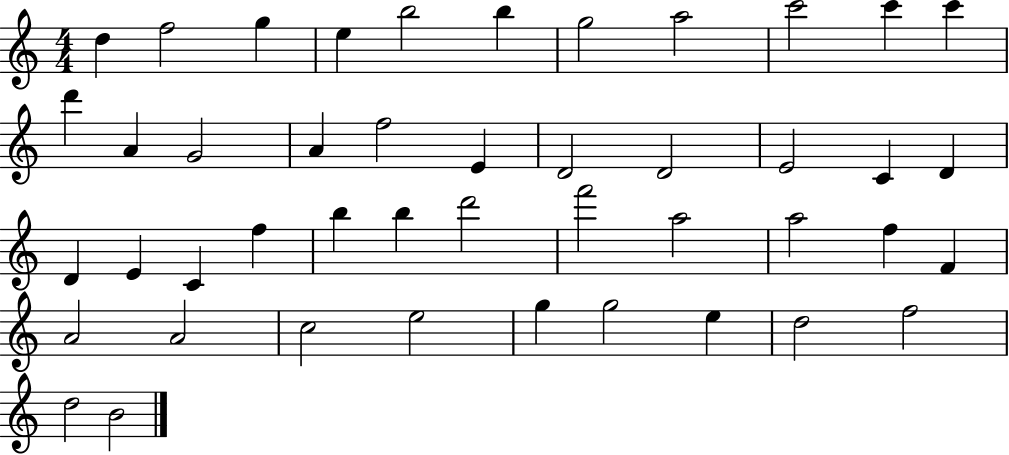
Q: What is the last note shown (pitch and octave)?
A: B4